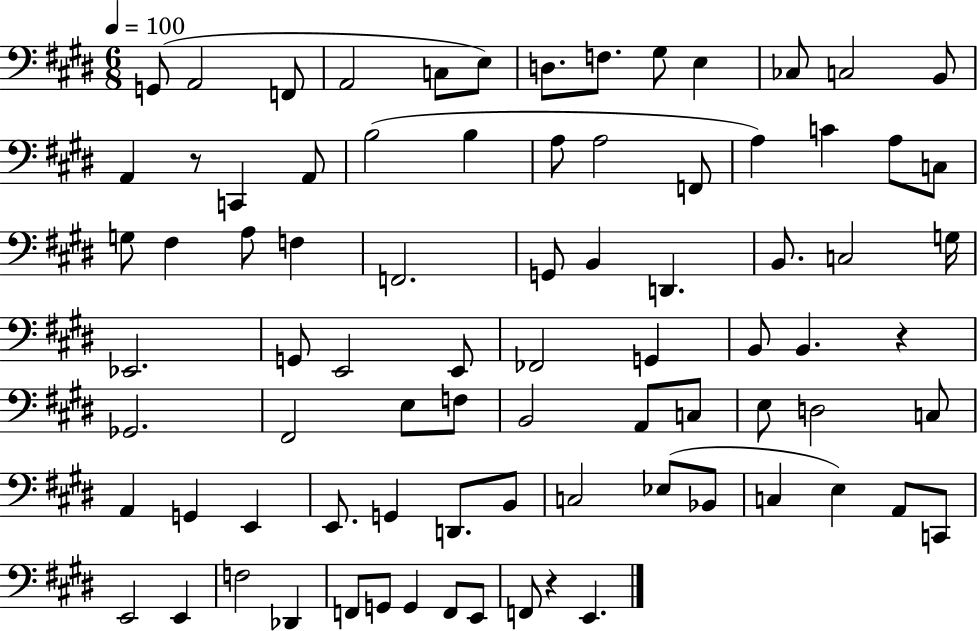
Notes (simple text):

G2/e A2/h F2/e A2/h C3/e E3/e D3/e. F3/e. G#3/e E3/q Cb3/e C3/h B2/e A2/q R/e C2/q A2/e B3/h B3/q A3/e A3/h F2/e A3/q C4/q A3/e C3/e G3/e F#3/q A3/e F3/q F2/h. G2/e B2/q D2/q. B2/e. C3/h G3/s Eb2/h. G2/e E2/h E2/e Fb2/h G2/q B2/e B2/q. R/q Gb2/h. F#2/h E3/e F3/e B2/h A2/e C3/e E3/e D3/h C3/e A2/q G2/q E2/q E2/e. G2/q D2/e. B2/e C3/h Eb3/e Bb2/e C3/q E3/q A2/e C2/e E2/h E2/q F3/h Db2/q F2/e G2/e G2/q F2/e E2/e F2/e R/q E2/q.